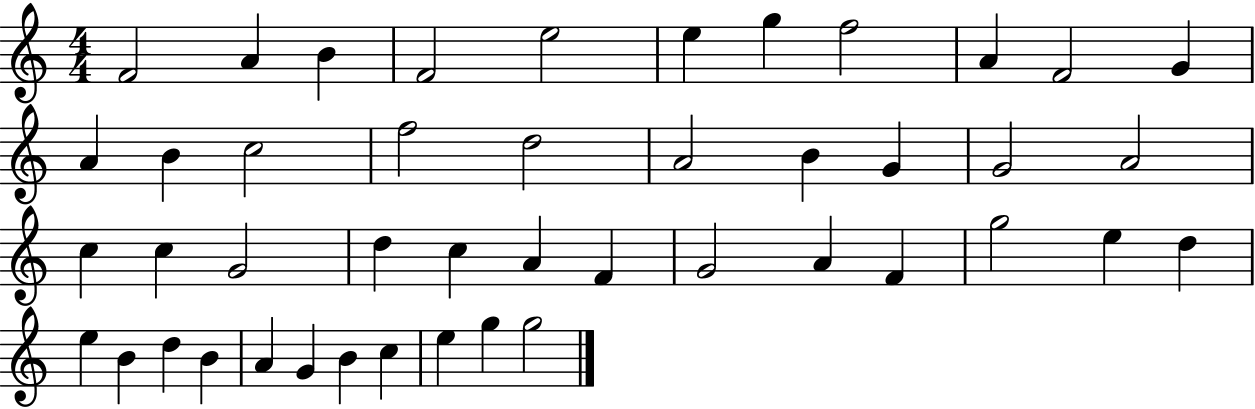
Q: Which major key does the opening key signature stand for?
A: C major